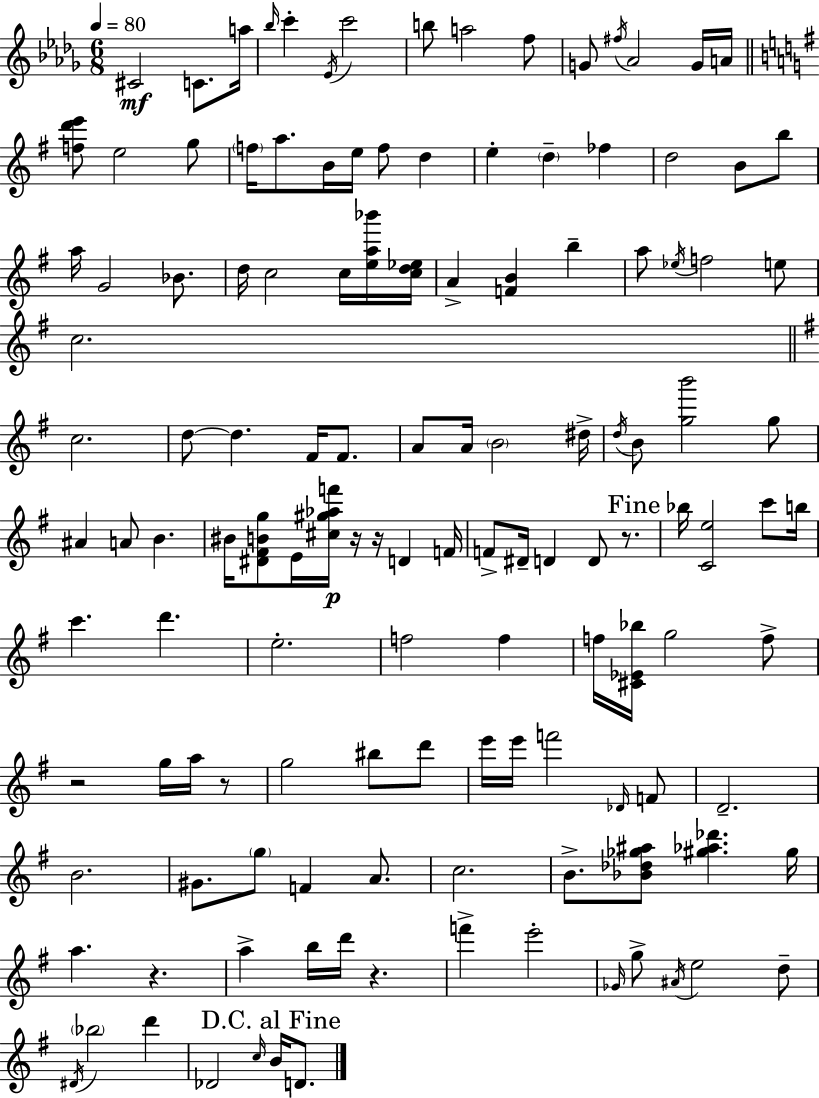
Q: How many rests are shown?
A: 7